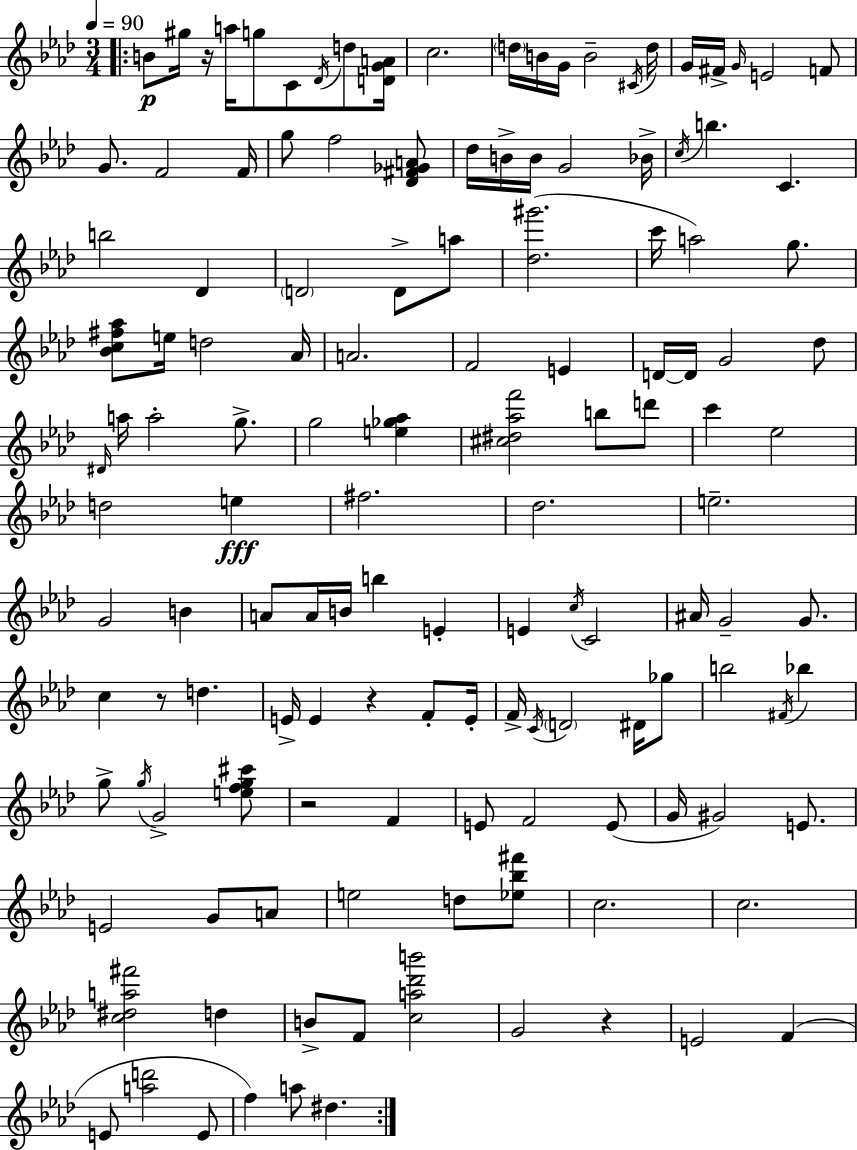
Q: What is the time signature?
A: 3/4